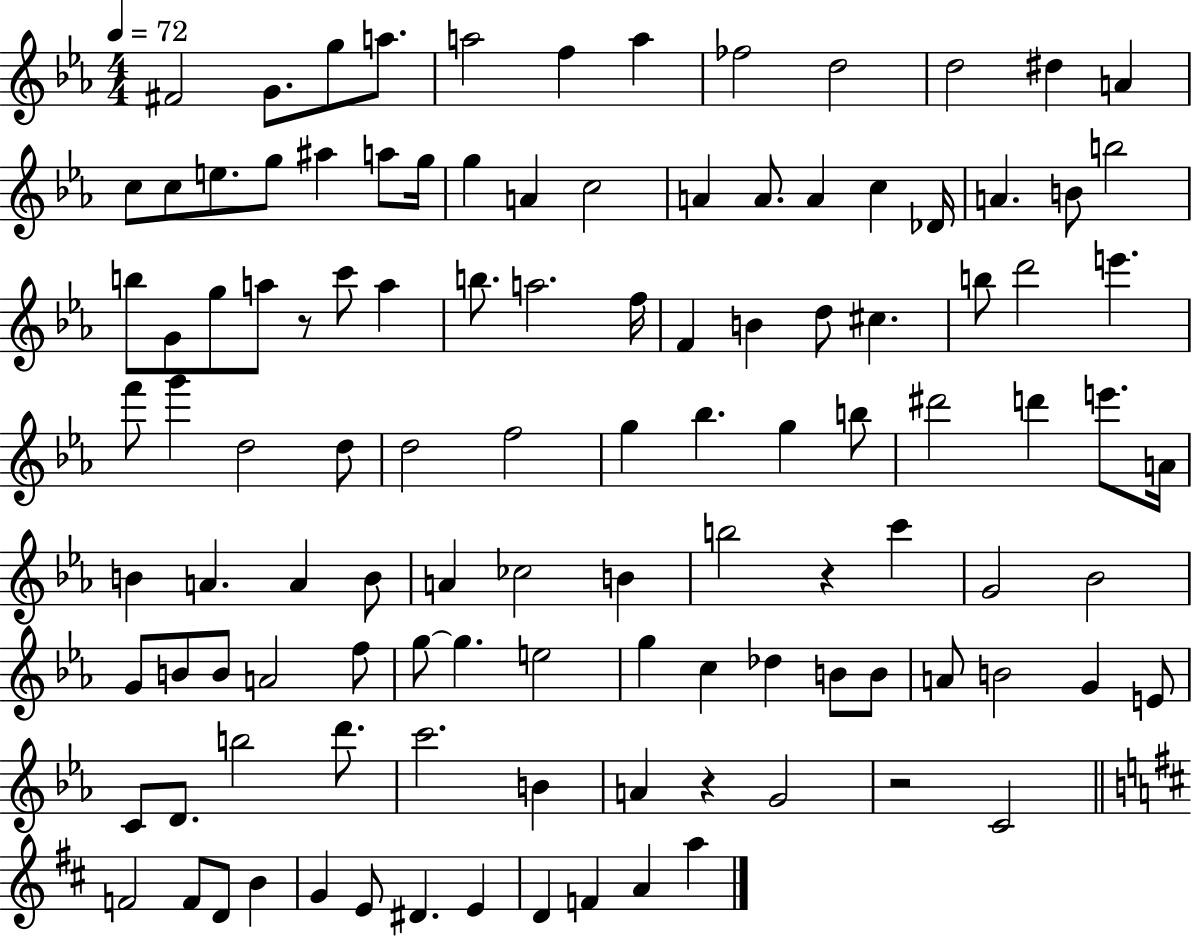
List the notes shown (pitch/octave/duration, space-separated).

F#4/h G4/e. G5/e A5/e. A5/h F5/q A5/q Fb5/h D5/h D5/h D#5/q A4/q C5/e C5/e E5/e. G5/e A#5/q A5/e G5/s G5/q A4/q C5/h A4/q A4/e. A4/q C5/q Db4/s A4/q. B4/e B5/h B5/e G4/e G5/e A5/e R/e C6/e A5/q B5/e. A5/h. F5/s F4/q B4/q D5/e C#5/q. B5/e D6/h E6/q. F6/e G6/q D5/h D5/e D5/h F5/h G5/q Bb5/q. G5/q B5/e D#6/h D6/q E6/e. A4/s B4/q A4/q. A4/q B4/e A4/q Cb5/h B4/q B5/h R/q C6/q G4/h Bb4/h G4/e B4/e B4/e A4/h F5/e G5/e G5/q. E5/h G5/q C5/q Db5/q B4/e B4/e A4/e B4/h G4/q E4/e C4/e D4/e. B5/h D6/e. C6/h. B4/q A4/q R/q G4/h R/h C4/h F4/h F4/e D4/e B4/q G4/q E4/e D#4/q. E4/q D4/q F4/q A4/q A5/q